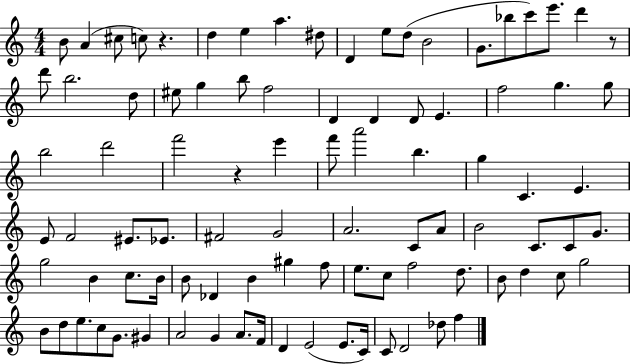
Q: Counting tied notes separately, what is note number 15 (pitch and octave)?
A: C6